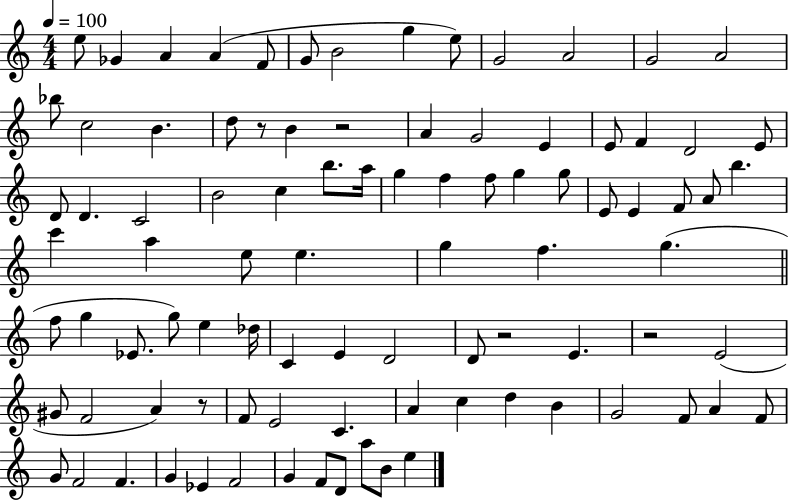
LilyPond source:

{
  \clef treble
  \numericTimeSignature
  \time 4/4
  \key c \major
  \tempo 4 = 100
  e''8 ges'4 a'4 a'4( f'8 | g'8 b'2 g''4 e''8) | g'2 a'2 | g'2 a'2 | \break bes''8 c''2 b'4. | d''8 r8 b'4 r2 | a'4 g'2 e'4 | e'8 f'4 d'2 e'8 | \break d'8 d'4. c'2 | b'2 c''4 b''8. a''16 | g''4 f''4 f''8 g''4 g''8 | e'8 e'4 f'8 a'8 b''4. | \break c'''4 a''4 e''8 e''4. | g''4 f''4. g''4.( | \bar "||" \break \key a \minor f''8 g''4 ees'8. g''8) e''4 des''16 | c'4 e'4 d'2 | d'8 r2 e'4. | r2 e'2( | \break gis'8 f'2 a'4) r8 | f'8 e'2 c'4. | a'4 c''4 d''4 b'4 | g'2 f'8 a'4 f'8 | \break g'8 f'2 f'4. | g'4 ees'4 f'2 | g'4 f'8 d'8 a''8 b'8 e''4 | \bar "|."
}